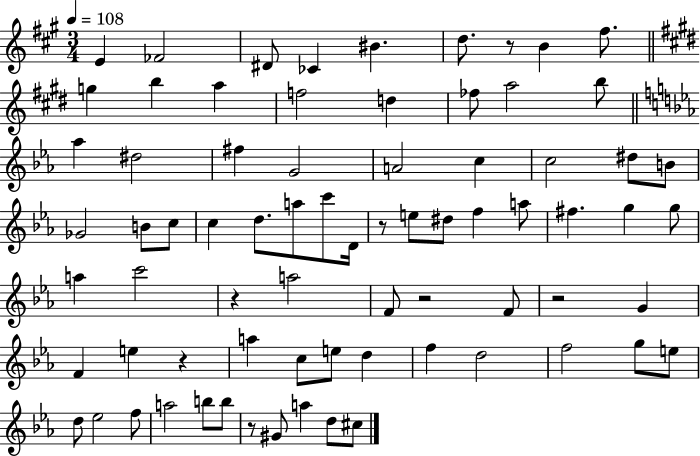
X:1
T:
M:3/4
L:1/8
Q:1/4=108
K:A
E2 _F4 | ^D _C2 ^B3 | d3/2 z B2 f3/2 ||
K:E
=g2 b2 a2 | =f4 =d2 | _f a4 b ||
K:Cm
a2 ^d4 | ^f2 G4 | =A4 c2 | c4 ^d =B |
_G4 =B c | c2 d3/2 =a c' D/2 | z =e ^d f2 =a | ^f3 g2 g |
=a2 c'4 | z2 =a4 | F z4 F | z4 G2 |
F2 =e2 z2 | =a2 c =e d2 | f2 d4 | f4 g =e |
d e4 f | =a4 =b =b | z ^G =a2 d ^c |]